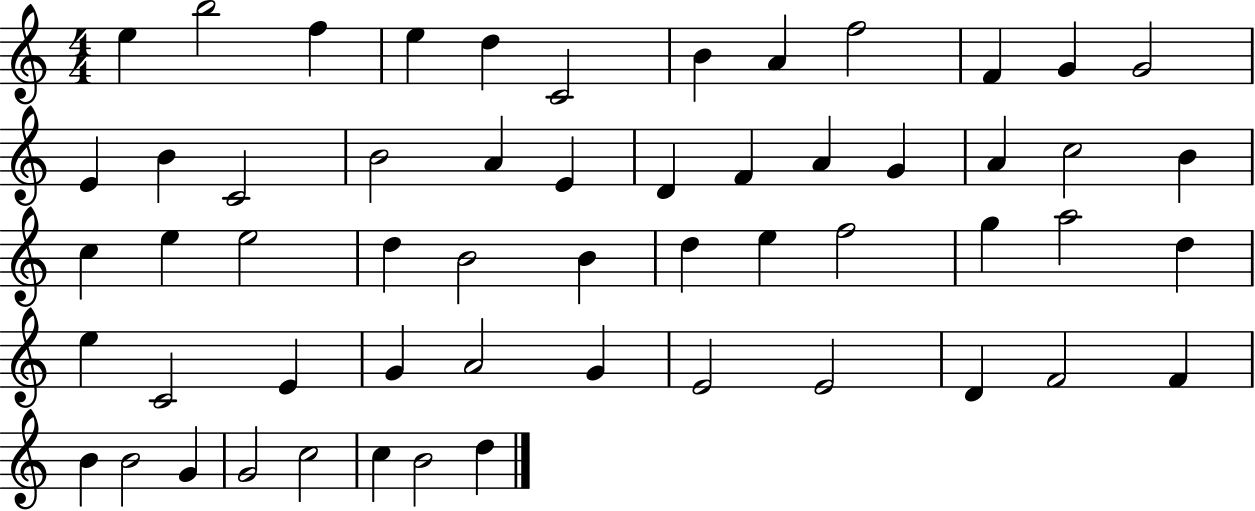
E5/q B5/h F5/q E5/q D5/q C4/h B4/q A4/q F5/h F4/q G4/q G4/h E4/q B4/q C4/h B4/h A4/q E4/q D4/q F4/q A4/q G4/q A4/q C5/h B4/q C5/q E5/q E5/h D5/q B4/h B4/q D5/q E5/q F5/h G5/q A5/h D5/q E5/q C4/h E4/q G4/q A4/h G4/q E4/h E4/h D4/q F4/h F4/q B4/q B4/h G4/q G4/h C5/h C5/q B4/h D5/q